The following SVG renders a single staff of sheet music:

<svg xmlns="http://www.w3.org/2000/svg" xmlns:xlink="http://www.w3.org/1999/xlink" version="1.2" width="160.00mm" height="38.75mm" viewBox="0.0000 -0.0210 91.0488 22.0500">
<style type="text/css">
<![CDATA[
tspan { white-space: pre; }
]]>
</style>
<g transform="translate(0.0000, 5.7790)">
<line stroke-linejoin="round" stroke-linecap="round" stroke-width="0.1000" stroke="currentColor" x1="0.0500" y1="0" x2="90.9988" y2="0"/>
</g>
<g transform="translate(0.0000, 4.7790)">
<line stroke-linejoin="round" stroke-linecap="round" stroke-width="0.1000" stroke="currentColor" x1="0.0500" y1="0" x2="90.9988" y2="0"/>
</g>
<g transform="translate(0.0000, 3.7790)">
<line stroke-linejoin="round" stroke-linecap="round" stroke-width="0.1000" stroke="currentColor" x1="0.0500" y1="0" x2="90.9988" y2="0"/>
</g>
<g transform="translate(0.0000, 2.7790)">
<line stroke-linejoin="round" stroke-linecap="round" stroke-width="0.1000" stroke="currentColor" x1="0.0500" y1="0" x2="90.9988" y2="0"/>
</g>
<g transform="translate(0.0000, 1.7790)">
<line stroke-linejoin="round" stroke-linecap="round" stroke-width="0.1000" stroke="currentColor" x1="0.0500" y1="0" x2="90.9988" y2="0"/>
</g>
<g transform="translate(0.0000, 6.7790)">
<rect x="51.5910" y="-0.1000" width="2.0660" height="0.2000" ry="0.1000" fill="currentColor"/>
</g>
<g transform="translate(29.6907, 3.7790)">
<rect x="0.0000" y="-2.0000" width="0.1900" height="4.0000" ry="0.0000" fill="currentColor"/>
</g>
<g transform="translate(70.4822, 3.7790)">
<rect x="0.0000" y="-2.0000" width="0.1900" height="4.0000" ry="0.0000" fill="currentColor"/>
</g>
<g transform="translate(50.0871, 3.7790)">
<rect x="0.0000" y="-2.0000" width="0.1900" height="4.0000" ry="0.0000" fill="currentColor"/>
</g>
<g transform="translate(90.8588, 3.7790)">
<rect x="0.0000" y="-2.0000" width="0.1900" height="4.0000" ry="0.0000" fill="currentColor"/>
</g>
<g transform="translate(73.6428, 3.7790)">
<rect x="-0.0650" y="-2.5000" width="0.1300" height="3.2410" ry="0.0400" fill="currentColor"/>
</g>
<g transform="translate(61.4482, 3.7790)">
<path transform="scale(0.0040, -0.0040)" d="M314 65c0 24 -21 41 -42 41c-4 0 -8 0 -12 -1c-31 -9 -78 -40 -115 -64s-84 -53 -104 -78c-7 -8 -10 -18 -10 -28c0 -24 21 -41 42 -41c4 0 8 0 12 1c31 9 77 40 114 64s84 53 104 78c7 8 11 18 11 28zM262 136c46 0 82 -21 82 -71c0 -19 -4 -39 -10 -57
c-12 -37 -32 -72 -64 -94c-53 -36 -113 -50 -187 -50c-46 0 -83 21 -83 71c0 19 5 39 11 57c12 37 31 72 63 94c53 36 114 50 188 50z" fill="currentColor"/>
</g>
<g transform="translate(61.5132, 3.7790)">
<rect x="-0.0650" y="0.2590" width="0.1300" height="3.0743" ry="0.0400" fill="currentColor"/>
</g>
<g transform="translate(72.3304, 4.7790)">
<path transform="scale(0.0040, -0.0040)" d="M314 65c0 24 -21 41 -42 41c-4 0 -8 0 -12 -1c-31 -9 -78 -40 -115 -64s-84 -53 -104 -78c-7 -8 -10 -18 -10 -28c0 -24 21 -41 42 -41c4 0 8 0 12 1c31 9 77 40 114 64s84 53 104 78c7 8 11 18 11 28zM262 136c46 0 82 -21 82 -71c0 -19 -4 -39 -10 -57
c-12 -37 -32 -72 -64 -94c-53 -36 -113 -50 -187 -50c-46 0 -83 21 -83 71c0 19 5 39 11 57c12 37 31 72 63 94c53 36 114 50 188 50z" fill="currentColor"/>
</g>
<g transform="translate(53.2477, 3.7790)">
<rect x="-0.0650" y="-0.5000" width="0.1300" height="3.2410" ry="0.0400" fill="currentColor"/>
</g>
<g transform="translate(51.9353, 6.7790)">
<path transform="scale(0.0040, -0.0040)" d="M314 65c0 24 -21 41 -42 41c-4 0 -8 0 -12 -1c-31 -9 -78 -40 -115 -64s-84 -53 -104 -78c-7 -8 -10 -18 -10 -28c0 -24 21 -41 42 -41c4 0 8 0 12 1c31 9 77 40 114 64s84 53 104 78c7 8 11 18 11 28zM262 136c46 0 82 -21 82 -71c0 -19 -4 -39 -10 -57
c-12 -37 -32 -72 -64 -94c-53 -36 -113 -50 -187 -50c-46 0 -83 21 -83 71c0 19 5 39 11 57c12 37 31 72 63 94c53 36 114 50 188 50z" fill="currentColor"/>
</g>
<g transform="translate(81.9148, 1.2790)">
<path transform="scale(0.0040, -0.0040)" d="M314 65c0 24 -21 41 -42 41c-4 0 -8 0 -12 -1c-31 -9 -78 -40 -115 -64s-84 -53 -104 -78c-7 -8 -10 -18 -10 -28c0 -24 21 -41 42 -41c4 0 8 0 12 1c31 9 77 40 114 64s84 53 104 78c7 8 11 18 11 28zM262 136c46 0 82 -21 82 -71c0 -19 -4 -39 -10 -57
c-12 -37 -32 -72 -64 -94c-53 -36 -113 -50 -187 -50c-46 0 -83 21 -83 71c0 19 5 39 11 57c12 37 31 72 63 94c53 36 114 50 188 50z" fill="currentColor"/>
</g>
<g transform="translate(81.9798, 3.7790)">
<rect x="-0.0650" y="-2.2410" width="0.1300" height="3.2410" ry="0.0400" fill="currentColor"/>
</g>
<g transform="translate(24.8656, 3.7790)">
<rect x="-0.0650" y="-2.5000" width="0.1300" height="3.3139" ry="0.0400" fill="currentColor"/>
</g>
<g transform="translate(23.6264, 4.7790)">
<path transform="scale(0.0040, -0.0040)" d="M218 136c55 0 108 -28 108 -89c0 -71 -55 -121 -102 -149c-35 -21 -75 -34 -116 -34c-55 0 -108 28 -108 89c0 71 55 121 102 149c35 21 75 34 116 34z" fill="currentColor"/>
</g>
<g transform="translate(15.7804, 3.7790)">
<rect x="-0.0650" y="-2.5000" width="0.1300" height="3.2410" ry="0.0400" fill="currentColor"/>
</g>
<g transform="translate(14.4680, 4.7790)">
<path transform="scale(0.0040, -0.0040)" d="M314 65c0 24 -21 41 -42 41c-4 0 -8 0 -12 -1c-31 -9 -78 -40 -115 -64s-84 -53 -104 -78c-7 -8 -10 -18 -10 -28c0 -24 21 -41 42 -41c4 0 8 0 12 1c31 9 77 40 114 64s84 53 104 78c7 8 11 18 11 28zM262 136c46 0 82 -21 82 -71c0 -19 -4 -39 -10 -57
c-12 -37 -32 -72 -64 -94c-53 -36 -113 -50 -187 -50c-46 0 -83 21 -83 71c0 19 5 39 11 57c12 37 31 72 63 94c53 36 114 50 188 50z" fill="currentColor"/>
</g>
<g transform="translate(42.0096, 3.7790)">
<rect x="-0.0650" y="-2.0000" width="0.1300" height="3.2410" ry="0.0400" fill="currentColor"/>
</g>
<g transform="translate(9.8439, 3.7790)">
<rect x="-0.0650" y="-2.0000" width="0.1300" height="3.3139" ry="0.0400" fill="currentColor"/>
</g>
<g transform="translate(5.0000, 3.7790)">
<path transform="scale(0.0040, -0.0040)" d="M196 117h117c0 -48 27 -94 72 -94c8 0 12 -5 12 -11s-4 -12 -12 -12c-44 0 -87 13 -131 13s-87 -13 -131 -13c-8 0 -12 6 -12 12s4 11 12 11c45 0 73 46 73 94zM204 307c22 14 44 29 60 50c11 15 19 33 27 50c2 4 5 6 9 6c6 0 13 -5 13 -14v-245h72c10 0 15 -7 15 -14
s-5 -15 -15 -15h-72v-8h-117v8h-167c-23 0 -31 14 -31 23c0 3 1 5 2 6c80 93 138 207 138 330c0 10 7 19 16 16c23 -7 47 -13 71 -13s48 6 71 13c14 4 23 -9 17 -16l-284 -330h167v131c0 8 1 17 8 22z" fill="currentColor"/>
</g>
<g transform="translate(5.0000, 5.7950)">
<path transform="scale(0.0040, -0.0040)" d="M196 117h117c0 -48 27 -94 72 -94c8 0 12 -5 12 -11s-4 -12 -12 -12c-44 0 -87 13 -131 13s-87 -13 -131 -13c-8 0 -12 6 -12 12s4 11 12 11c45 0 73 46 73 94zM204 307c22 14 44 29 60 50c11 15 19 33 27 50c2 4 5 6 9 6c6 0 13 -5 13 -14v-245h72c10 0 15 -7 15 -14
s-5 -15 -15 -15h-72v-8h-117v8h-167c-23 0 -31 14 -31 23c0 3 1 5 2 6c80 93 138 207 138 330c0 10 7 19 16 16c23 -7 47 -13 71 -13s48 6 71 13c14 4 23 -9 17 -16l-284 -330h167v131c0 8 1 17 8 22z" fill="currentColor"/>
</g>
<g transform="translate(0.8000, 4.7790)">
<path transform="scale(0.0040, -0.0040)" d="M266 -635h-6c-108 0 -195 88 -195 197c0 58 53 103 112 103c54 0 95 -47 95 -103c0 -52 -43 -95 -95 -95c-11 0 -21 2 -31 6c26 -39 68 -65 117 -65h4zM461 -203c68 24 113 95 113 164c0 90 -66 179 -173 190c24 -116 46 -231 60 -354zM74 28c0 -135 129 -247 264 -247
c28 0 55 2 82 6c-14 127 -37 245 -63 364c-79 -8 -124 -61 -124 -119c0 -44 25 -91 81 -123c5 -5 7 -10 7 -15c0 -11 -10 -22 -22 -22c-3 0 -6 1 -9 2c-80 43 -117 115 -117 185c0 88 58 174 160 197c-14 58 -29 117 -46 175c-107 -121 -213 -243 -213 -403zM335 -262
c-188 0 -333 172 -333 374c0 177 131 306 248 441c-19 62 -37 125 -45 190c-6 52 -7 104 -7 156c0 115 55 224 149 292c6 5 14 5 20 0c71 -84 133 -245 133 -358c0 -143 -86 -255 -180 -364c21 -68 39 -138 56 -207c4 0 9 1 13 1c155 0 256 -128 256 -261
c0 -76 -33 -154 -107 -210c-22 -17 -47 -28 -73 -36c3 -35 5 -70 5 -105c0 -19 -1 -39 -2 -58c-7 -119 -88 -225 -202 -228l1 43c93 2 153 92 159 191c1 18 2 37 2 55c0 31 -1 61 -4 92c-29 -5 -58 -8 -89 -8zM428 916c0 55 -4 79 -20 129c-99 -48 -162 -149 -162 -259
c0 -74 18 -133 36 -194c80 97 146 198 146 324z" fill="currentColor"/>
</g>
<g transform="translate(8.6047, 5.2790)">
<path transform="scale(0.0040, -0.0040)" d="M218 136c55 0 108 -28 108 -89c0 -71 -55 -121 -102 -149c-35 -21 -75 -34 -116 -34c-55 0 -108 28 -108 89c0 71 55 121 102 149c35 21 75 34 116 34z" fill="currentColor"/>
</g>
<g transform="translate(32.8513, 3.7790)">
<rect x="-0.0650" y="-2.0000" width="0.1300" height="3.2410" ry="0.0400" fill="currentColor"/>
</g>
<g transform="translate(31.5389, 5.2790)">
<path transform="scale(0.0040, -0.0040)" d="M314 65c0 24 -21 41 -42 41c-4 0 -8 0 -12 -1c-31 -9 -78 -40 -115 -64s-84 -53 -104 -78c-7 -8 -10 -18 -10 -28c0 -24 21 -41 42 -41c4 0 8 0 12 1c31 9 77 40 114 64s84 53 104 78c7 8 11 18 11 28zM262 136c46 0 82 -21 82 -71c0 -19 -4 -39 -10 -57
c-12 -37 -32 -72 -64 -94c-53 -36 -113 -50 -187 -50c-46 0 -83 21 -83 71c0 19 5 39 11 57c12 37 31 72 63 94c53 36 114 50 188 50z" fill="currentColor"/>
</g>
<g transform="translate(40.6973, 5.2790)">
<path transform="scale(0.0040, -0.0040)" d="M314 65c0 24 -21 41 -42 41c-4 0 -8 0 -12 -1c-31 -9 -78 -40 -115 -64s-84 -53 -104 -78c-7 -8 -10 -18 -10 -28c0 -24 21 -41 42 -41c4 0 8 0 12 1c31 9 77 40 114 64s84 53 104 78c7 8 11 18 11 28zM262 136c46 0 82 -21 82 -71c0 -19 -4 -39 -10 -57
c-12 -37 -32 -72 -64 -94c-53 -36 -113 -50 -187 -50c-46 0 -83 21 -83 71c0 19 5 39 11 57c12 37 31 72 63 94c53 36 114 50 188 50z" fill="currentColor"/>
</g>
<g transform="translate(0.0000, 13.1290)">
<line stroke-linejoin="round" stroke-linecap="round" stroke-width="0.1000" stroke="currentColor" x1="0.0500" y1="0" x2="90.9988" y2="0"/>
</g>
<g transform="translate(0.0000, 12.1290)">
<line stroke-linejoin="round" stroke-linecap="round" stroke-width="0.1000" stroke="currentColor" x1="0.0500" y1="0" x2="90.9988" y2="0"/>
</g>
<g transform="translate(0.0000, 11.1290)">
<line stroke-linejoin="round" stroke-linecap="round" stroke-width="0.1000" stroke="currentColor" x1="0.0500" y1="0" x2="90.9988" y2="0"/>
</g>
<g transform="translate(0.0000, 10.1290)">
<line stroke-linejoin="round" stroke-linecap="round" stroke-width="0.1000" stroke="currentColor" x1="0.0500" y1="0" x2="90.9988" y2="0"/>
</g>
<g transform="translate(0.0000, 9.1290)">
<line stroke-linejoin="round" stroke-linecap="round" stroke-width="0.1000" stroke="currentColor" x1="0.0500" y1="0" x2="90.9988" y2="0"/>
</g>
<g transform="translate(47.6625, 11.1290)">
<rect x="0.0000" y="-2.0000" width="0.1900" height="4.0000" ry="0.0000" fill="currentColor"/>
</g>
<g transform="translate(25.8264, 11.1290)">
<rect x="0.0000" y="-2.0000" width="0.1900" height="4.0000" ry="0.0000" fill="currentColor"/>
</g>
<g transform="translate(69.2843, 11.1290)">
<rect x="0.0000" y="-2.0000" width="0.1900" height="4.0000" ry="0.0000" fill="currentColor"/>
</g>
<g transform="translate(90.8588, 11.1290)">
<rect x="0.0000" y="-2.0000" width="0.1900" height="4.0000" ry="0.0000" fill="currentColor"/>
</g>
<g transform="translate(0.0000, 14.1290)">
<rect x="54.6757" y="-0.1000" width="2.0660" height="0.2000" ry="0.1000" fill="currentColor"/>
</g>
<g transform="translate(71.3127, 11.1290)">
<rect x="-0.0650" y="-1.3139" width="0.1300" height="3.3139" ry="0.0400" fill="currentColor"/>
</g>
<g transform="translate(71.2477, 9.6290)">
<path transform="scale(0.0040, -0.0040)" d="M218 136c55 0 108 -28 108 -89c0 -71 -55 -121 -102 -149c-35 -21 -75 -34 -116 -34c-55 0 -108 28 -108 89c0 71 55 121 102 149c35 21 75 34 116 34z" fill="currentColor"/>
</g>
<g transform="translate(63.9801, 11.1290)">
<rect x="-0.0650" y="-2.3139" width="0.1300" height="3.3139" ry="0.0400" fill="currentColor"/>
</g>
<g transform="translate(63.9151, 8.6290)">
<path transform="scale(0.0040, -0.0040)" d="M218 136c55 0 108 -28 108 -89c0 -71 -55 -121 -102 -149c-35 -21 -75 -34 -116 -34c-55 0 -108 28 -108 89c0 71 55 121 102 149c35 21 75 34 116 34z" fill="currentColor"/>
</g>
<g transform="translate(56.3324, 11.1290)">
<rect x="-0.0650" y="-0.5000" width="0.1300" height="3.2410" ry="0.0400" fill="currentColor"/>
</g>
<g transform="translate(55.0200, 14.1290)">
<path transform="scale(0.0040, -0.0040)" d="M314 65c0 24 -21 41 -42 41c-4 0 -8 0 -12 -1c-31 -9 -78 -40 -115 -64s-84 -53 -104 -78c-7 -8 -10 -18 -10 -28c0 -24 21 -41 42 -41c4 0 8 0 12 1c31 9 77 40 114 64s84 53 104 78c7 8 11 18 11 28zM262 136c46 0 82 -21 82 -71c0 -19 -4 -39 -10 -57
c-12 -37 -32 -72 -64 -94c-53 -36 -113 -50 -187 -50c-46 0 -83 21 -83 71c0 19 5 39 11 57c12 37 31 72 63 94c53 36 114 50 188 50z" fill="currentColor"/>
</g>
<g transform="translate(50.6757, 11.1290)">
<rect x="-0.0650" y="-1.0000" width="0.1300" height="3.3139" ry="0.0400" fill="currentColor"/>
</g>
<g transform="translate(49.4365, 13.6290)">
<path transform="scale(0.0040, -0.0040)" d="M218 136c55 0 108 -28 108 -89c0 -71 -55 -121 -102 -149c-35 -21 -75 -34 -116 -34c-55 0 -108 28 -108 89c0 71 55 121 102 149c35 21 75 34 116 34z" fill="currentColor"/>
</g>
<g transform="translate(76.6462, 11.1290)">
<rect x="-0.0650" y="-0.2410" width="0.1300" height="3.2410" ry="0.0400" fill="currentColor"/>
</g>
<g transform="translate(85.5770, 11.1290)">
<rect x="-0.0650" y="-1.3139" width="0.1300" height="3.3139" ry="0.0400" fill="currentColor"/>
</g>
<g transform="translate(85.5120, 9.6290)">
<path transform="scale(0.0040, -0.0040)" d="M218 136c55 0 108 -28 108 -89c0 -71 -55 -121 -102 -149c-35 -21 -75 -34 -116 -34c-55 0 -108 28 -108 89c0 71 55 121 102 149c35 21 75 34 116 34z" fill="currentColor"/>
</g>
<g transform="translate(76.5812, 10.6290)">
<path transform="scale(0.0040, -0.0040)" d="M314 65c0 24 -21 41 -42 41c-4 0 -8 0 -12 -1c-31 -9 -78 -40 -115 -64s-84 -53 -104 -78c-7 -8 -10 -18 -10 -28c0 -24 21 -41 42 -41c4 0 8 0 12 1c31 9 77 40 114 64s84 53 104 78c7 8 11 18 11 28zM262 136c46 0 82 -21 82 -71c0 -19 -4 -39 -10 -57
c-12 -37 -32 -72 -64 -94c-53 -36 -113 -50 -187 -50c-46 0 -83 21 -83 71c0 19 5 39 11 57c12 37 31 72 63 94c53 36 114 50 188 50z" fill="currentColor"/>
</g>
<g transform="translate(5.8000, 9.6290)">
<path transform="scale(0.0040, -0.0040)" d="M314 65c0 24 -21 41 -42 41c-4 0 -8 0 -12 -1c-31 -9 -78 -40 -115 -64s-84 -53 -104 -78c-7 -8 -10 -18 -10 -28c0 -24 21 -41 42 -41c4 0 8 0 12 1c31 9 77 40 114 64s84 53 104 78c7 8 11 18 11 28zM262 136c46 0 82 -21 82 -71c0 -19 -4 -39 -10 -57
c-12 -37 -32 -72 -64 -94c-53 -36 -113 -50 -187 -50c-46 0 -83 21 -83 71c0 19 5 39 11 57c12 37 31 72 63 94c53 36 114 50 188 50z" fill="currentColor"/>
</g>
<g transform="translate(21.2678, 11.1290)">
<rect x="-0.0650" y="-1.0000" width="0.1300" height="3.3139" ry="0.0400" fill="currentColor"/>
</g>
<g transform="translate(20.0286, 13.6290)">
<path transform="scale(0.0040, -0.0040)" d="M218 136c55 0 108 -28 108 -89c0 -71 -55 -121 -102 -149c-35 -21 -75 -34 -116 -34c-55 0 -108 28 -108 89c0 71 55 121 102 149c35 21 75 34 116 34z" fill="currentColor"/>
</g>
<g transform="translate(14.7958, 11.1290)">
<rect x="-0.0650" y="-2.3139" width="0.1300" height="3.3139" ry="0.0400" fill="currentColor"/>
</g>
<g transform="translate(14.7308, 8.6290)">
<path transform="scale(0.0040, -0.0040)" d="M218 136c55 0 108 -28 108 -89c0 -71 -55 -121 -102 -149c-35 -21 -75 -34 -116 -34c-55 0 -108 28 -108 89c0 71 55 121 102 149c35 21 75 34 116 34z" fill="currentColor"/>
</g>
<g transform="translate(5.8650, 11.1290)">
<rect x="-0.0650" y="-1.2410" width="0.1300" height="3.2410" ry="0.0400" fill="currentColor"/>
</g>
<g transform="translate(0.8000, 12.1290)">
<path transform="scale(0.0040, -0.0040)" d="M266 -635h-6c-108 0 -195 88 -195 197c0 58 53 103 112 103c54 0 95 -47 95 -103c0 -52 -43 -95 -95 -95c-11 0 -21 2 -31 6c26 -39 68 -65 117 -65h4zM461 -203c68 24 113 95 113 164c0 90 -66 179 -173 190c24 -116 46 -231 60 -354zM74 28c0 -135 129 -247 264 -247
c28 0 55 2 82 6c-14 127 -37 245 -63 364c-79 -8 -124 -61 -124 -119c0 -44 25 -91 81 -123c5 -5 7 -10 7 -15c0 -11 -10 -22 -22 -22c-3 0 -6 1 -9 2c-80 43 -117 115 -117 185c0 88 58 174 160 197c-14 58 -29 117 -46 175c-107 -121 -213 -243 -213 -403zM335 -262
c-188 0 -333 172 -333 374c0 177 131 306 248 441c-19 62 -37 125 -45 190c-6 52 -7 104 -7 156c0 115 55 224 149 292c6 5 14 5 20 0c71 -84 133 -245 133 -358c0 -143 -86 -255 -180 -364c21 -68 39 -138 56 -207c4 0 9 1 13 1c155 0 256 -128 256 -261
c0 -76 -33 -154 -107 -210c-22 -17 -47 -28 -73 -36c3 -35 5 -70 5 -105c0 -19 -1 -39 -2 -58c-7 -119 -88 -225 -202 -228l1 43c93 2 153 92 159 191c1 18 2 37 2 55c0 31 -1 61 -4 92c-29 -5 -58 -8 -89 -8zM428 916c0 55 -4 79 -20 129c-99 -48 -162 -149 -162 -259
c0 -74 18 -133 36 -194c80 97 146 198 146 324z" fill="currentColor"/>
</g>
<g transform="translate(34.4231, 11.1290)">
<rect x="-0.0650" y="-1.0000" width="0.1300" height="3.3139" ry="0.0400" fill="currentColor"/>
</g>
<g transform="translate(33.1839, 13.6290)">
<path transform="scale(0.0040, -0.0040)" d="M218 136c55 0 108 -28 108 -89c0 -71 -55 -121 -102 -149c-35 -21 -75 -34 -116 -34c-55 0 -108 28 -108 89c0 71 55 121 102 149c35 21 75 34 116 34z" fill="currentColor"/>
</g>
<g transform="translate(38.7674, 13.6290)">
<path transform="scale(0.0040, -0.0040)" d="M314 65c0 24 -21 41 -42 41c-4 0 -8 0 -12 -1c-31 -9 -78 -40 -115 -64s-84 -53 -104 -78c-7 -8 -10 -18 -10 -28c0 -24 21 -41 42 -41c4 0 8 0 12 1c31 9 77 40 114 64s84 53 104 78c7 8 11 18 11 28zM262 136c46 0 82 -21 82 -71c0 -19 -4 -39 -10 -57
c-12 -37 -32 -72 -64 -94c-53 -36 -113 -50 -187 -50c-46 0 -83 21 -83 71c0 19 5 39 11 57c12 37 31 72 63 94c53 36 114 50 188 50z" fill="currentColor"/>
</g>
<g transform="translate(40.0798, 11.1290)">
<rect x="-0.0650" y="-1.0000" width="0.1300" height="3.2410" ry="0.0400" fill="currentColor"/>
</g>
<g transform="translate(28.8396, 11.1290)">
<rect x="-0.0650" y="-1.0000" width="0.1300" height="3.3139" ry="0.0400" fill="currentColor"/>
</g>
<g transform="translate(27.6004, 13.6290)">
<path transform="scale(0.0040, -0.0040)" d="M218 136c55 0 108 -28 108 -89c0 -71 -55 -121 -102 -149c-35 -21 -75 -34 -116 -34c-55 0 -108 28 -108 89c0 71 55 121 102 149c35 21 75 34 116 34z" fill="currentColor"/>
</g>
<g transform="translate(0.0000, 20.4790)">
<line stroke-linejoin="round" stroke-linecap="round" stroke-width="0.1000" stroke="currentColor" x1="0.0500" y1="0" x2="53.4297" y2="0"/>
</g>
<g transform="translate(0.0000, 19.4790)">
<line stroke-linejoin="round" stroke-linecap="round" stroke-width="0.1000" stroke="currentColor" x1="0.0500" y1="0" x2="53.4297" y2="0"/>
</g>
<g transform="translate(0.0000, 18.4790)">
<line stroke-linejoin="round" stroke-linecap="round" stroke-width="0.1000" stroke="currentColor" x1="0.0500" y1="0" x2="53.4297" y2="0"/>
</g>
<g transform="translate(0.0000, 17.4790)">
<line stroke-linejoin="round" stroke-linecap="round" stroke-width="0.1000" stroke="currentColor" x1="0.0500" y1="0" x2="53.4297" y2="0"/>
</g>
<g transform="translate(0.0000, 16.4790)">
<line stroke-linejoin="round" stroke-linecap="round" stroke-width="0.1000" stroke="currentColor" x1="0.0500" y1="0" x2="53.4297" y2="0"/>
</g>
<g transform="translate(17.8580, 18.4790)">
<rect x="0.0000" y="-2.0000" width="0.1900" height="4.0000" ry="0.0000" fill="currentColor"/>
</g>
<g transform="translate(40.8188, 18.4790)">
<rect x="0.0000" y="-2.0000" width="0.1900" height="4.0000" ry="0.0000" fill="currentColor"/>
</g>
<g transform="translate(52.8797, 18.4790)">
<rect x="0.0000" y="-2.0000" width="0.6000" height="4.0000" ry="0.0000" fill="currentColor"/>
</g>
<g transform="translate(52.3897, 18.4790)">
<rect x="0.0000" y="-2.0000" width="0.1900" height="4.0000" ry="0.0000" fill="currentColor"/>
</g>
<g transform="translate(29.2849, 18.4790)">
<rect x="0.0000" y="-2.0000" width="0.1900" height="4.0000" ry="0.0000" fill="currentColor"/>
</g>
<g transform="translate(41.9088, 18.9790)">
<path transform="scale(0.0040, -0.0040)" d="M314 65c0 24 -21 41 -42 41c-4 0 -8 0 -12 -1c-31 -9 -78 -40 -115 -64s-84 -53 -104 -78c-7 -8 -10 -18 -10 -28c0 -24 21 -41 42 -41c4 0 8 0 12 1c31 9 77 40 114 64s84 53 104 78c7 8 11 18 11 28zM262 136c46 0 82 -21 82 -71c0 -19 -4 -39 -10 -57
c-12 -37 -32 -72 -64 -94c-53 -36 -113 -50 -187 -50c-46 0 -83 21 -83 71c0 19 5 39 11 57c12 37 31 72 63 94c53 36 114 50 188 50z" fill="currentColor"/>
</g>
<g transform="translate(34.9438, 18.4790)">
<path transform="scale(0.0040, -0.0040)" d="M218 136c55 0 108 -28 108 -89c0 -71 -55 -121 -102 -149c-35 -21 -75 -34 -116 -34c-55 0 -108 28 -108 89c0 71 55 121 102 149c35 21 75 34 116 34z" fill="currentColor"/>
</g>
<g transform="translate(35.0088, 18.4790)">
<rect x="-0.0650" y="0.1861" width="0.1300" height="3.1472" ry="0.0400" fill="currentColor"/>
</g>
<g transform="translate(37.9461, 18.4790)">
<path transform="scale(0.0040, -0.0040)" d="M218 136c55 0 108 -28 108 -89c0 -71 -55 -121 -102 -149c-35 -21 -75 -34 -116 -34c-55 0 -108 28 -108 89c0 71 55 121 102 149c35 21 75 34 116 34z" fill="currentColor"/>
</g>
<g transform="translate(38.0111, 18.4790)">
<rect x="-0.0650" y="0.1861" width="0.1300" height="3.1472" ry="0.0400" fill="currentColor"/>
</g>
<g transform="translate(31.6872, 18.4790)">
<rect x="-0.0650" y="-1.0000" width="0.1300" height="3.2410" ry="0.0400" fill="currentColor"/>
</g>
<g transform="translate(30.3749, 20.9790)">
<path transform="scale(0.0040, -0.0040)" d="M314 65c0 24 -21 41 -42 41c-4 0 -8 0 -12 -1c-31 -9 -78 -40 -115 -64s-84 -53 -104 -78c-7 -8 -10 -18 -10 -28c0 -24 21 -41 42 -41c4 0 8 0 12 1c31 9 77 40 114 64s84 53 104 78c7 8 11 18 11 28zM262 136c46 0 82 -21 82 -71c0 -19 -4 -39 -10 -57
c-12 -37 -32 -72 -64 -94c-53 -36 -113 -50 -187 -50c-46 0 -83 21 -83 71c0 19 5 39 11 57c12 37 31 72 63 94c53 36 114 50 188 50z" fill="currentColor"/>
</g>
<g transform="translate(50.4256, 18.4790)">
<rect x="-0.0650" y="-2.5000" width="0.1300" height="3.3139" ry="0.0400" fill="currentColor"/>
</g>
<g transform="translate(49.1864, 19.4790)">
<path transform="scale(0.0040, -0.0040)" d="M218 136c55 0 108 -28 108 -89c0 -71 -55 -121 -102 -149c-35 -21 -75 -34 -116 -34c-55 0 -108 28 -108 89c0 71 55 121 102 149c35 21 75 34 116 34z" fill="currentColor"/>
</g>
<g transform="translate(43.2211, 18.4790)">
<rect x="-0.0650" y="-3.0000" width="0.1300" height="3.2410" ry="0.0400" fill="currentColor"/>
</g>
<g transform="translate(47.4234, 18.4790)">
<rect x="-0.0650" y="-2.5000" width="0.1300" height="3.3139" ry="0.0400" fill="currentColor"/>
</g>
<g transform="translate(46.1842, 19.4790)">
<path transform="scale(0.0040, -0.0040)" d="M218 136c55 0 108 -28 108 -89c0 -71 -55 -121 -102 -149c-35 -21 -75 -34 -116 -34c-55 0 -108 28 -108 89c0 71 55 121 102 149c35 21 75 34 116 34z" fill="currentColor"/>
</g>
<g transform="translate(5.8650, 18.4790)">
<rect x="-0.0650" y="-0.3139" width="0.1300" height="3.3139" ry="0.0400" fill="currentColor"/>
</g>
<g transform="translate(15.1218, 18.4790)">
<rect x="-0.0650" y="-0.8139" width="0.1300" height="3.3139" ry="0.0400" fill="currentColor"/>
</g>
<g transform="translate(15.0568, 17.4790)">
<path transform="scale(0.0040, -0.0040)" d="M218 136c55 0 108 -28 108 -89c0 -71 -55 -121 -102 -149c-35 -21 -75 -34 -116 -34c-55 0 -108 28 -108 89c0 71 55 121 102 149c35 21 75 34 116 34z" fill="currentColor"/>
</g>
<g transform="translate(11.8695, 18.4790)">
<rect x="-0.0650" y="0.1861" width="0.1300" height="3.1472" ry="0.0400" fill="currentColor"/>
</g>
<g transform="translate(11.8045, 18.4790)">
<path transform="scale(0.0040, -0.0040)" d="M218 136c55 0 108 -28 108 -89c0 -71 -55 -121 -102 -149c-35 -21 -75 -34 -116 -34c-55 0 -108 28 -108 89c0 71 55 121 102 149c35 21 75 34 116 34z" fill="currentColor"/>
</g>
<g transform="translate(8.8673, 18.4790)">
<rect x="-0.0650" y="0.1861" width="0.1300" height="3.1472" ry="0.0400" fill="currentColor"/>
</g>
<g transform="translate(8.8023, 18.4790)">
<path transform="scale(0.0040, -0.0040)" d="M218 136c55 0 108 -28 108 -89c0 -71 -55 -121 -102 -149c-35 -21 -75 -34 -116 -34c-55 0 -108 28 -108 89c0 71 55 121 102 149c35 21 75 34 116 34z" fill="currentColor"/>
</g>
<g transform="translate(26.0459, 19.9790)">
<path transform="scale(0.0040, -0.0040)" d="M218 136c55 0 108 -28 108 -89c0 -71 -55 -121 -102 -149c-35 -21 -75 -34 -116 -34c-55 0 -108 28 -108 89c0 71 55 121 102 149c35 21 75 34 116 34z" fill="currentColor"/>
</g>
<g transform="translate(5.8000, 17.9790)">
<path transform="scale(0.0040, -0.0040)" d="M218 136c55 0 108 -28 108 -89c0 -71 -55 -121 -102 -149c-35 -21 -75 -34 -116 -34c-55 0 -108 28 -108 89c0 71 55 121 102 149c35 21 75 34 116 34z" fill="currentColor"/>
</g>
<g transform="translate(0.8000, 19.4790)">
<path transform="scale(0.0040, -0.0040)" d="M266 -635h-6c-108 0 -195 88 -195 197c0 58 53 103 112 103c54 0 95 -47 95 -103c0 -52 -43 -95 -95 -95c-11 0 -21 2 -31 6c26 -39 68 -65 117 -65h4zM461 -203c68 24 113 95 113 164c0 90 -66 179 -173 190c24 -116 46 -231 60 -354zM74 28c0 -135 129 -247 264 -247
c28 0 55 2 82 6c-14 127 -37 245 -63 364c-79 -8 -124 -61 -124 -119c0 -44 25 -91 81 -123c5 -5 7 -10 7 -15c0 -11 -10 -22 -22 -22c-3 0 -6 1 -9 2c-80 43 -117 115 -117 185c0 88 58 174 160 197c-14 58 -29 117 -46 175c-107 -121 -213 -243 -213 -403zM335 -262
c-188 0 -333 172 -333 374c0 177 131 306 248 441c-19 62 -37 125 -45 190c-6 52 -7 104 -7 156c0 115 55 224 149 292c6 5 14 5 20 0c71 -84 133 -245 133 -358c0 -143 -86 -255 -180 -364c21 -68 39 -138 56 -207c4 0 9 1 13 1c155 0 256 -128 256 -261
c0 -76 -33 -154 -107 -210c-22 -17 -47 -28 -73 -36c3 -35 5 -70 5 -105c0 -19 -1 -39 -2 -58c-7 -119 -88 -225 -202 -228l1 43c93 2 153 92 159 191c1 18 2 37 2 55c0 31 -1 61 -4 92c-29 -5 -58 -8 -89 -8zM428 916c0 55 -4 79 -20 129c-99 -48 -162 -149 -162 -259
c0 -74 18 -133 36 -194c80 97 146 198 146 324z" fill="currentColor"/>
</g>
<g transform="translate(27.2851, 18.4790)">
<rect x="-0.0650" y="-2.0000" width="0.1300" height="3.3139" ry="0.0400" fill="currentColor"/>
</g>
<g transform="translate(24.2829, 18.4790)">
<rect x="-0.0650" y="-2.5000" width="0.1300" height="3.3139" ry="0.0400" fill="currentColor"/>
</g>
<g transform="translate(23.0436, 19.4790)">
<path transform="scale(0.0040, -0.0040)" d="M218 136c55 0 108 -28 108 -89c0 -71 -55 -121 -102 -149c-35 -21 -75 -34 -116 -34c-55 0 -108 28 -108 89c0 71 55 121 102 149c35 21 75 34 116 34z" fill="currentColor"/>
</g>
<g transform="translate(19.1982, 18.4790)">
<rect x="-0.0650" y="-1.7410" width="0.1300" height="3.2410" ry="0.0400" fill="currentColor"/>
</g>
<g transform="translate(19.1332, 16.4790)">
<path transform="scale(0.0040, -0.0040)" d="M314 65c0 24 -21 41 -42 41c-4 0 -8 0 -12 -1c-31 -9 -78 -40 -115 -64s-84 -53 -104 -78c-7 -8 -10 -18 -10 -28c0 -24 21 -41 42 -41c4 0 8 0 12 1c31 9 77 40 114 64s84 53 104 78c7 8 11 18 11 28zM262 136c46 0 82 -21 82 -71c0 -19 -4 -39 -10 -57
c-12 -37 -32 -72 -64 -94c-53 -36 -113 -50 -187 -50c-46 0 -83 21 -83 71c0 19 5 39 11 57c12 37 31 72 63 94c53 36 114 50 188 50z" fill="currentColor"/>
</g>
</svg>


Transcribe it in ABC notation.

X:1
T:
M:4/4
L:1/8
K:C
F2 G4 G2 | F4 F4 | C4 B4 | G4 g4 |
e4 g2 D2 | D2 D2 D4 | D2 C4 g2 | e2 c4 e2 |
c2 B2 B2 d2 | f4 G2 F2 | D4 B2 B2 | A4 G2 G2 |]